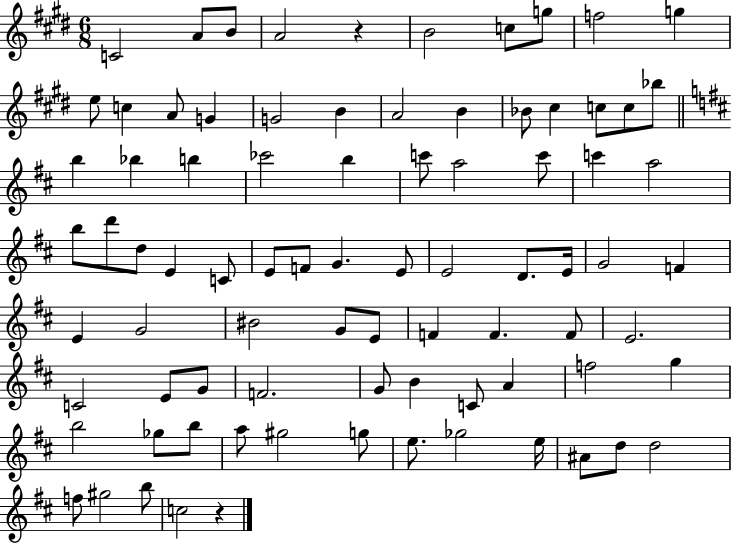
{
  \clef treble
  \numericTimeSignature
  \time 6/8
  \key e \major
  c'2 a'8 b'8 | a'2 r4 | b'2 c''8 g''8 | f''2 g''4 | \break e''8 c''4 a'8 g'4 | g'2 b'4 | a'2 b'4 | bes'8 cis''4 c''8 c''8 bes''8 | \break \bar "||" \break \key b \minor b''4 bes''4 b''4 | ces'''2 b''4 | c'''8 a''2 c'''8 | c'''4 a''2 | \break b''8 d'''8 d''8 e'4 c'8 | e'8 f'8 g'4. e'8 | e'2 d'8. e'16 | g'2 f'4 | \break e'4 g'2 | bis'2 g'8 e'8 | f'4 f'4. f'8 | e'2. | \break c'2 e'8 g'8 | f'2. | g'8 b'4 c'8 a'4 | f''2 g''4 | \break b''2 ges''8 b''8 | a''8 gis''2 g''8 | e''8. ges''2 e''16 | ais'8 d''8 d''2 | \break f''8 gis''2 b''8 | c''2 r4 | \bar "|."
}